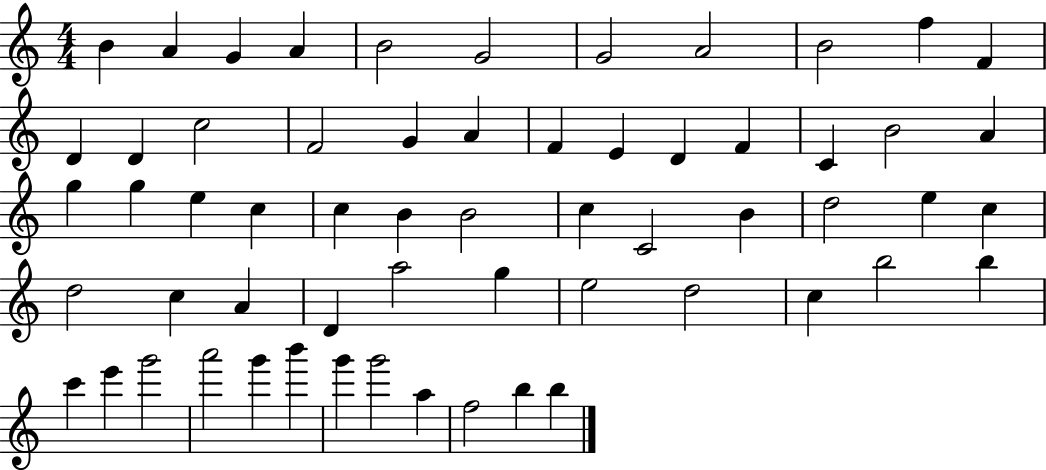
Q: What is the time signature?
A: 4/4